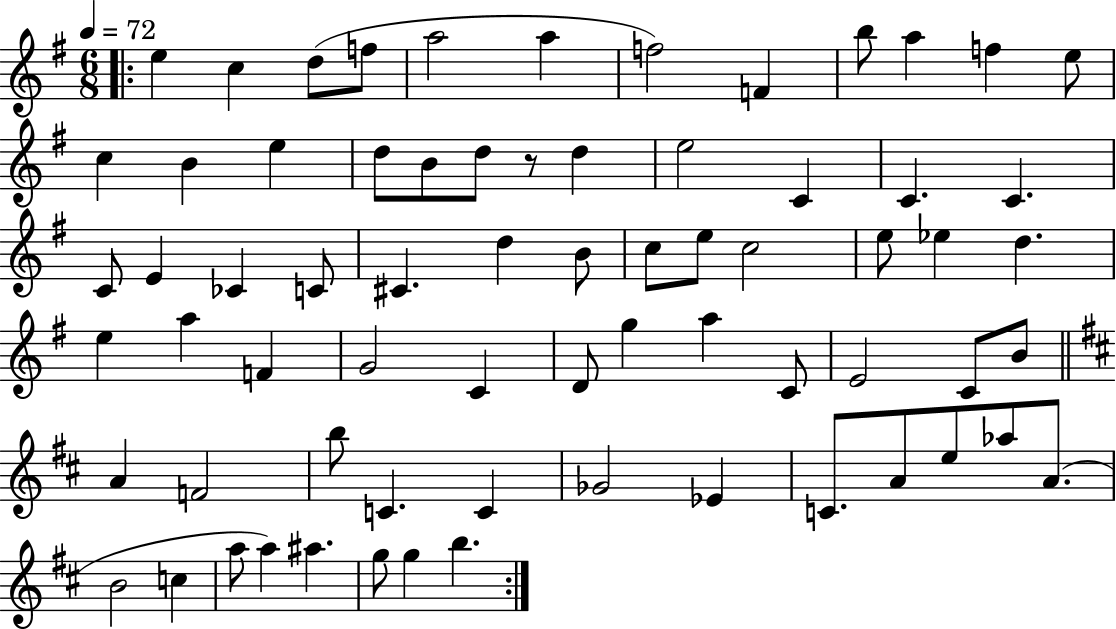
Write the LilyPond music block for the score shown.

{
  \clef treble
  \numericTimeSignature
  \time 6/8
  \key g \major
  \tempo 4 = 72
  \repeat volta 2 { \bar ".|:" e''4 c''4 d''8( f''8 | a''2 a''4 | f''2) f'4 | b''8 a''4 f''4 e''8 | \break c''4 b'4 e''4 | d''8 b'8 d''8 r8 d''4 | e''2 c'4 | c'4. c'4. | \break c'8 e'4 ces'4 c'8 | cis'4. d''4 b'8 | c''8 e''8 c''2 | e''8 ees''4 d''4. | \break e''4 a''4 f'4 | g'2 c'4 | d'8 g''4 a''4 c'8 | e'2 c'8 b'8 | \break \bar "||" \break \key d \major a'4 f'2 | b''8 c'4. c'4 | ges'2 ees'4 | c'8. a'8 e''8 aes''8 a'8.( | \break b'2 c''4 | a''8 a''4) ais''4. | g''8 g''4 b''4. | }
}